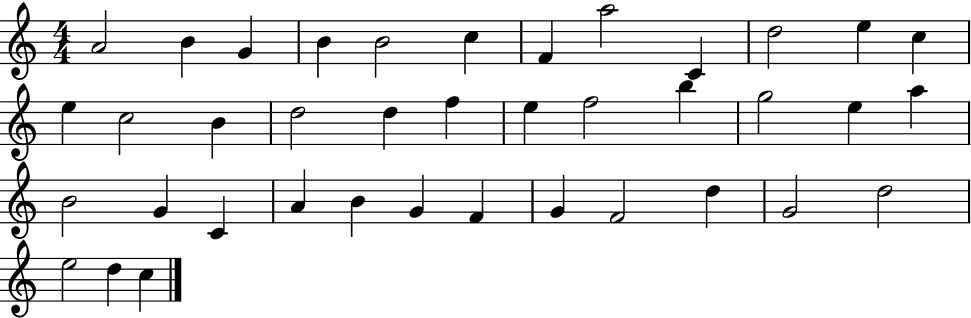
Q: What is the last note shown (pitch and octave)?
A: C5